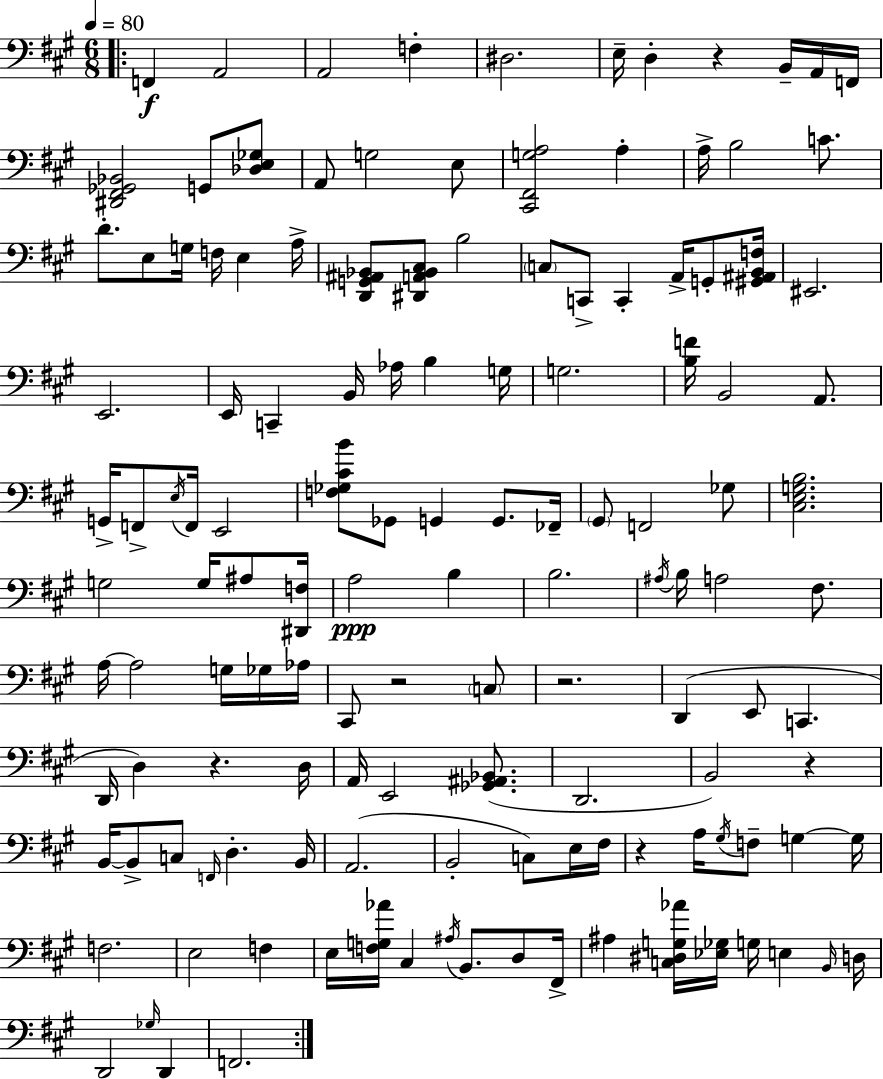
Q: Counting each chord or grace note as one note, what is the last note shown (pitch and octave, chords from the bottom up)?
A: F2